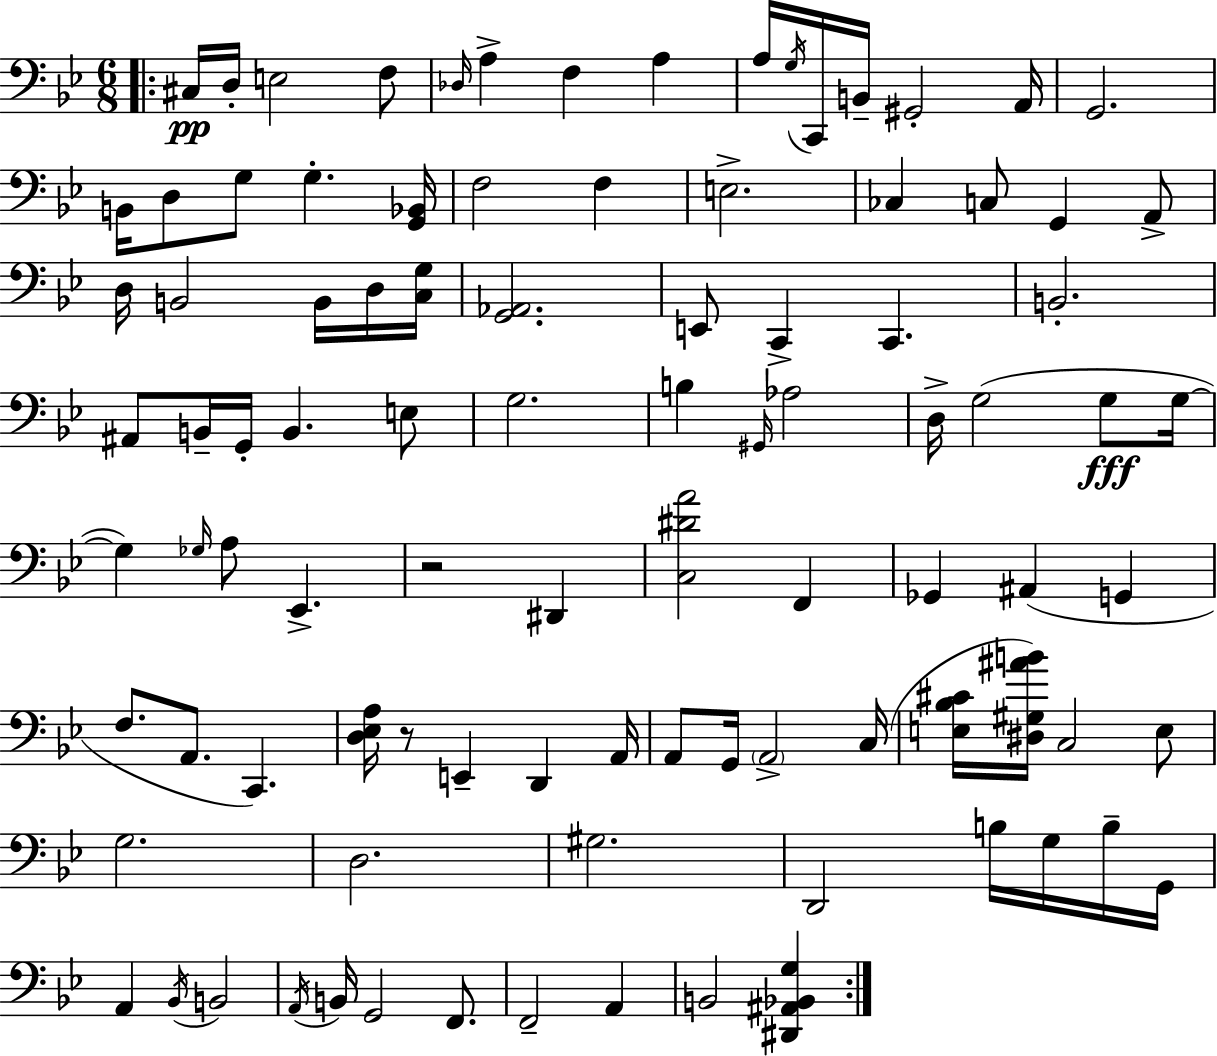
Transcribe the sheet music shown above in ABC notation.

X:1
T:
M:6/8
L:1/8
K:Gm clef=bass
|: !pp!^C,/2 .D,/2 =E,4 F, | {_D,/2} !accent!A,2 F,2 A,2 | A,/2 {/G,/2} C,,/2 !tenuto!=B,,/2 .^G,,4 A,,/2 | G,,6 |
=B,,/2 D, G, .G,3 [G,,_B,,]/2 | F,4 F,2 | !accent!=E,6 | _C,2 =C, G,,2 !accent!A,, |
D,/2 =B,,4 =B,,/2 D,/2 [C,G,]/2 | [G,,_A,,]6 | =E,, !accent!C,,2 C,,3 | .=B,,6 |
^A,, !tenuto!=B,,/2 .G,,/2 =B,,3 =E, | G,6 | =B,2 {^G,,/2} _A,4 | !accent!D,/2 (G,4 !fff!G, G,/2- |
G,2) {_G,/2} A, !accent!E,,3 | z4 ^D,,2 | [C,^DA]4 F,,2 | _G,,2 (^A,,2 =G,,2 |
F,3/2 A,,3/2 C,,3) | [D,E,A,]/2 z !tenuto!=E,,2 D,,2 A,,/2 | A,, G,,/2 !accent!A,,4 (C,/2 | [=E,B,^C]/2 [^D,^G,^A=B]/2) =C,4 =E, |
G,6 | D,6 | ^G,6 | D,,4 =B,/2 G,/2 !tenuto!=B,/2 G,,/2 |
A,,2 {/B,,/2} =B,,4 | {/A,,/2} =B,,/2 G,,4 F,,3/2 | !tenuto!F,,4 A,,2 | =B,,4 [^D,,^A,,_B,,G,]2 :|